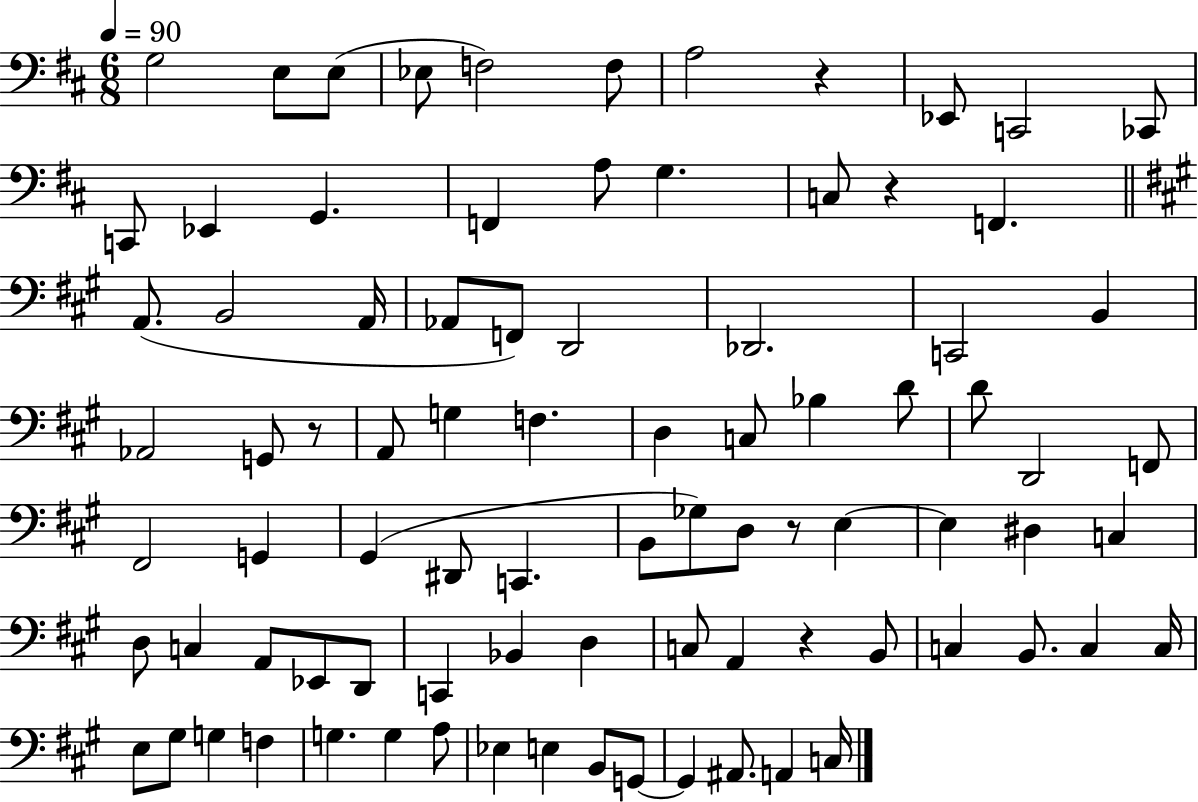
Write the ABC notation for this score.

X:1
T:
M:6/8
L:1/8
Q:1/4=90
K:D clef=bass
G,4 E, (E, | _E, =F,4) =F, | A,4 z2 | _E,, =C,,4 _C,, |
=C,, _E,,2 G,,3 | =F,,2 A, G,3 | =C, z2 =F,,3 ||
K:A clef=bass
(A,,3/2 B,,4 A,,/2 | _A,, =F,,) D,,4 | _D,,6 | =C,,4 B,,2 |
_A,,4 =G,, z | A,, =G,2 =F,3 | D,2 =C, _B,2 D | D D,,4 =F,, |
F,,4 =G,,2 | (G,,2 ^D,, =C,,3 | B,, _G,) D, z E,2- | E,2 ^D,2 =C,2 |
D, =C,2 A,, _E,, D,, | =C,,2 _B,,2 D,2 | =C, A,,2 z2 B,, | =C,2 B,,3/2 =C,2 =C,/2 |
E, G, =G,2 =F,2 | =G,3 =G,2 A, | _E,2 =E,2 B,, =G,,- | =G,,2 ^A,,3/2 =A,,2 =C,/2 |]